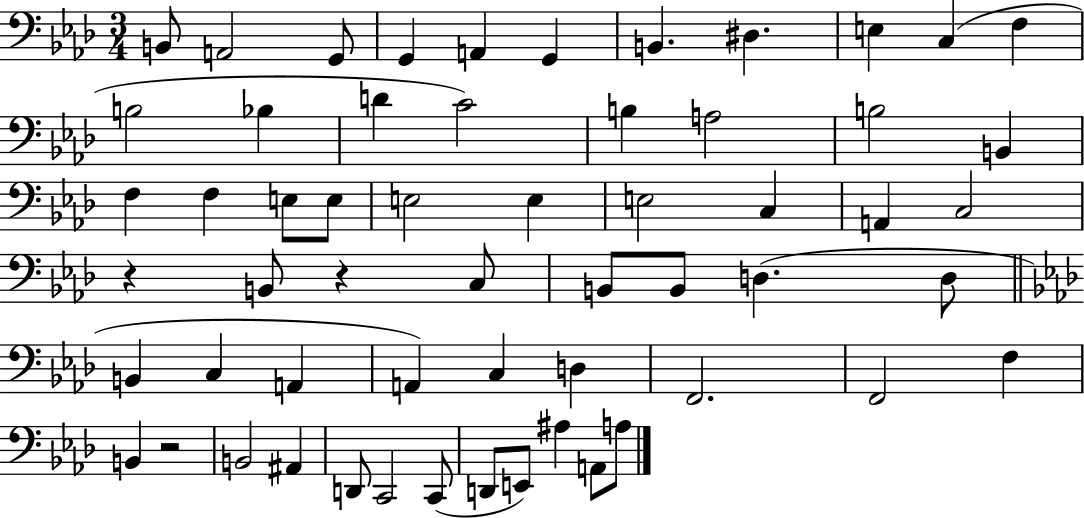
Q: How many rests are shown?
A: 3